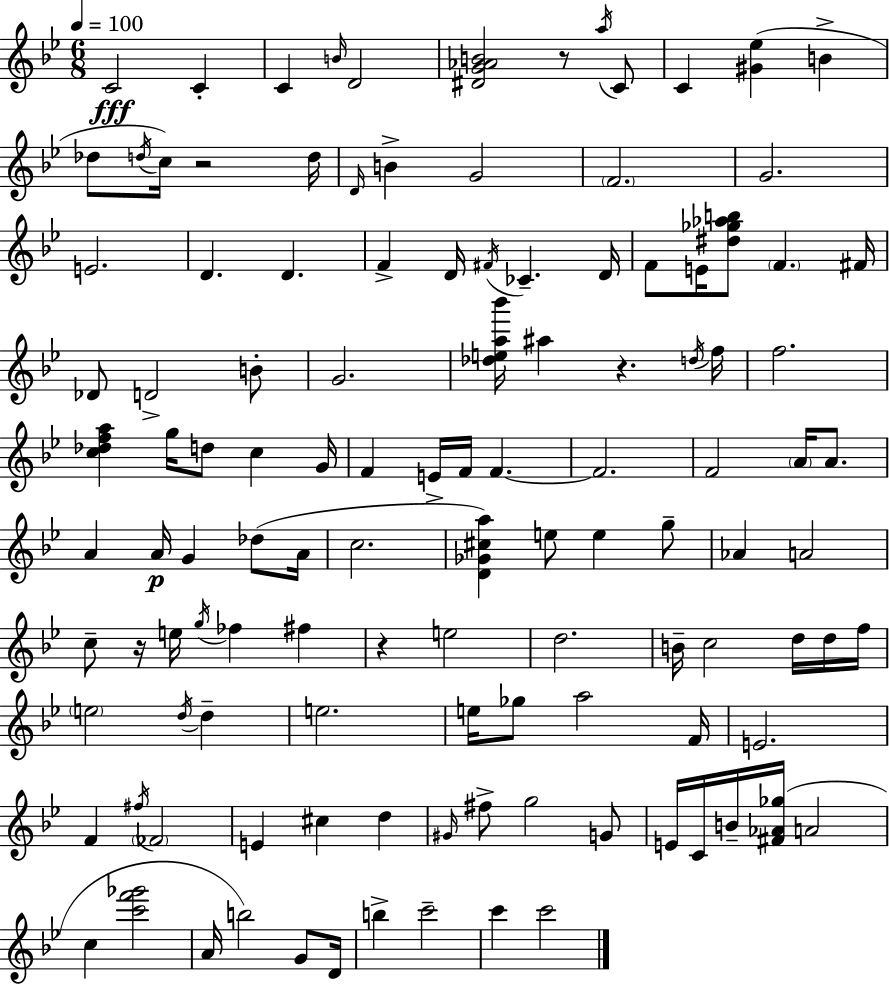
{
  \clef treble
  \numericTimeSignature
  \time 6/8
  \key bes \major
  \tempo 4 = 100
  c'2\fff c'4-. | c'4 \grace { b'16 } d'2 | <dis' g' aes' b'>2 r8 \acciaccatura { a''16 } c'8 | c'4 <gis' ees''>4( b'4-> | \break des''8 \acciaccatura { d''16 }) c''16 r2 d''16 | \grace { d'16 } b'4-> g'2 | \parenthesize f'2. | g'2. | \break e'2. | d'4. d'4. | f'4-> d'16 \acciaccatura { fis'16 } ces'4.-- d'16 | f'8 e'16 <dis'' ges'' aes'' b''>8 \parenthesize f'4. fis'16 | \break des'8 d'2-> b'8-. | g'2. | <des'' e'' a'' bes'''>16 ais''4 r4. \acciaccatura { d''16 } f''16 | f''2. | \break <c'' des'' f'' a''>4 g''16 d''8 c''4 g'16 | f'4 e'16-> f'16 f'4.~ | f'2. | f'2 \parenthesize a'16 a'8. | \break a'4 a'16\p g'4 des''8( a'16 | c''2. | <d' ges' cis'' a''>4) e''8 e''4 g''8-- | aes'4 a'2 | \break c''8-- r16 e''16 \acciaccatura { g''16 } fes''4 fis''4 | r4 e''2 | d''2. | b'16-- c''2 d''16 d''16 f''16 | \break \parenthesize e''2 \acciaccatura { d''16 } d''4-- | e''2. | e''16 ges''8 a''2 f'16 | e'2. | \break f'4 \acciaccatura { fis''16 } \parenthesize fes'2 | e'4 cis''4 d''4 | \grace { gis'16 } fis''8-> g''2 g'8 | e'16 c'16 b'16-- <fis' aes' ges''>16( a'2 | \break c''4 <c''' f''' ges'''>2 | a'16 b''2) g'8 d'16 | b''4-> c'''2-- | c'''4 c'''2 | \break \bar "|."
}